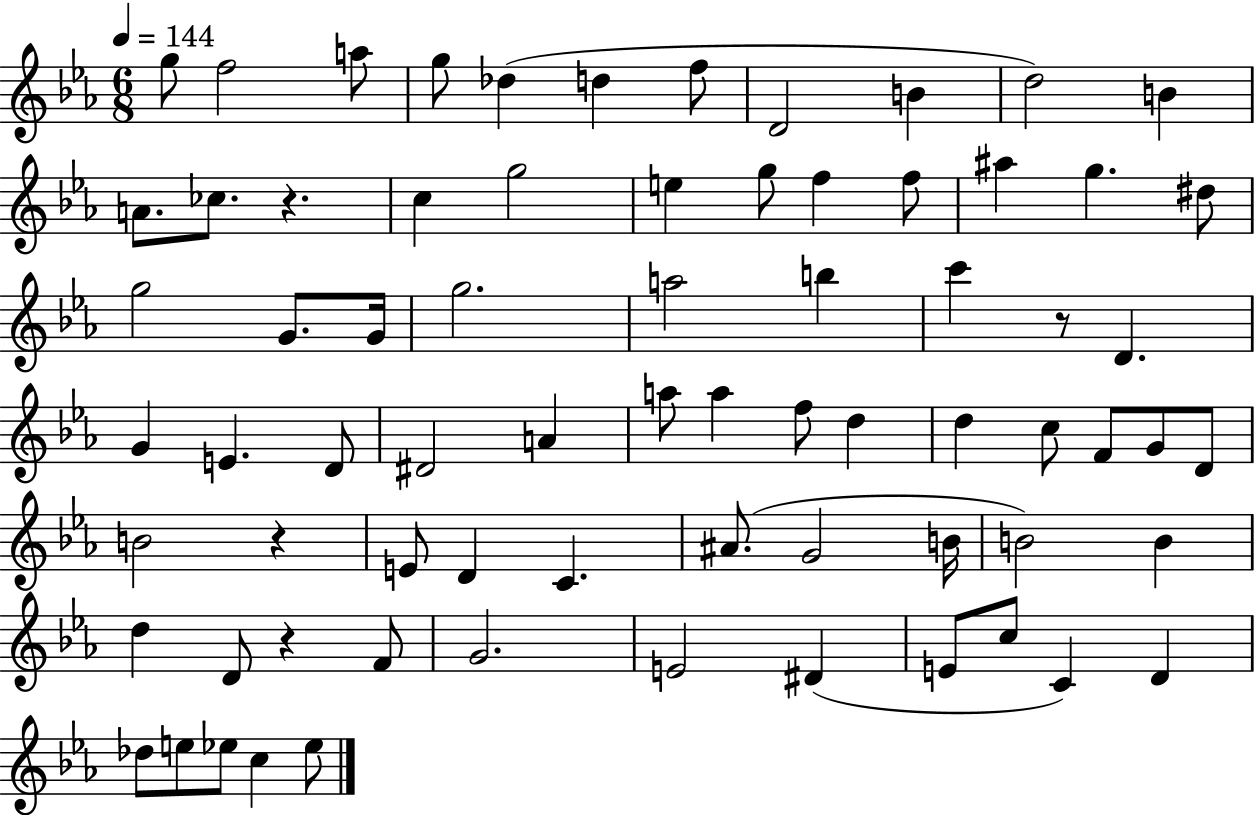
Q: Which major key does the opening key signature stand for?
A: Eb major